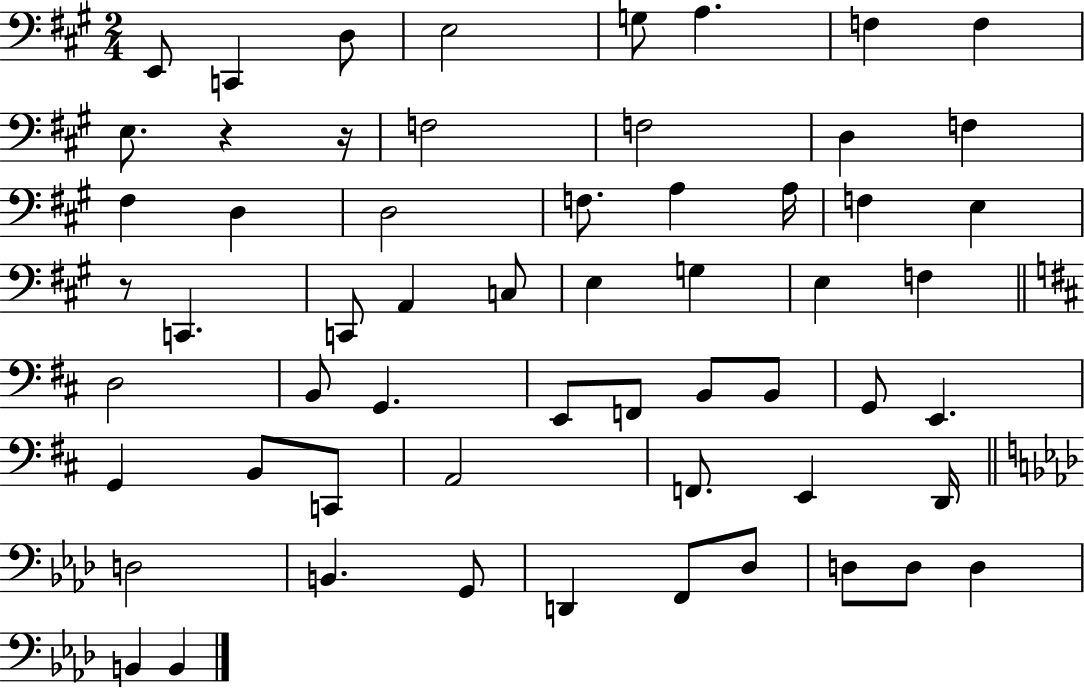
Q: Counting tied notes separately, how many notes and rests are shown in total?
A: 59